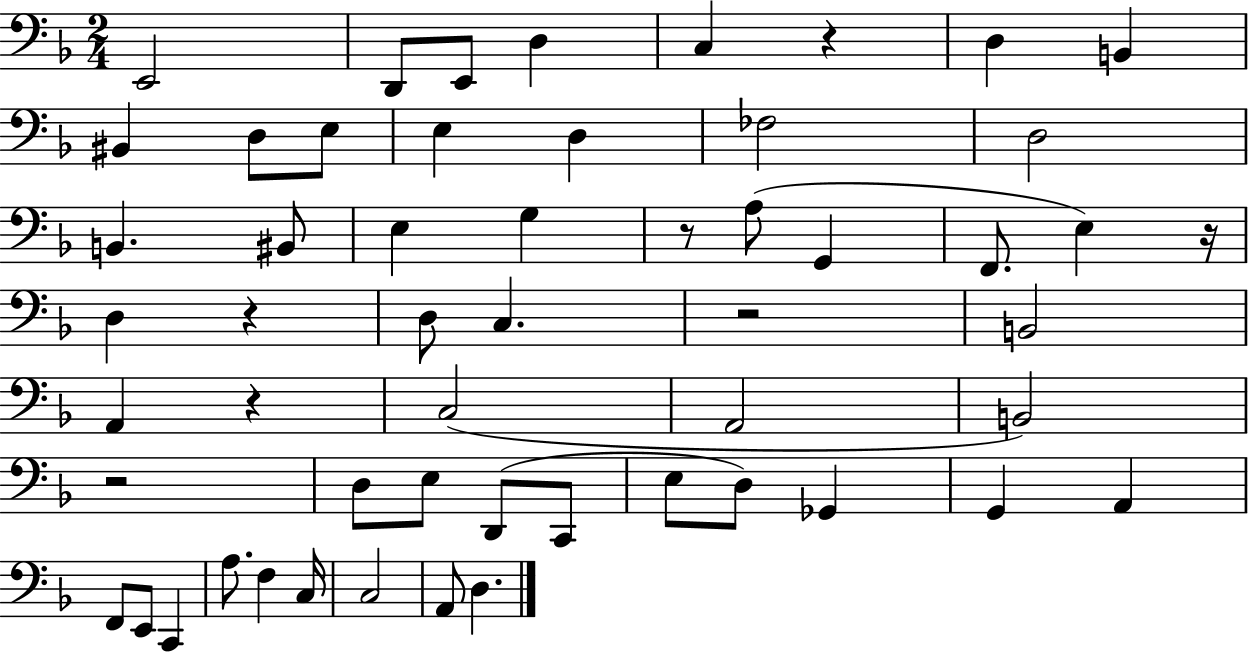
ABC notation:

X:1
T:
M:2/4
L:1/8
K:F clef=bass
E,,4 | D,, E,, D,2 | C,2 z2 | D,2 =B,,2 |
^B,,2 D, E, | E,2 D,2 | _F,4 | D,4 |
=B,,3 ^B,, | E,2 G,2 | z (A, G,,2 | F,,3/2 E,2) z/2 |
D,2 z2 | D, C,3 | z4 | =B,,4 |
A,,2 z2 | (C,4 | A,,4 | =B,,4) |
z4 | D, E, (D,, C,, | E, D,) _G,,2 | G,,2 A,,2 |
F,, E,, C,,2 | A,3/2 F,2 C,/2 | C,4 | A,, D,3 |]